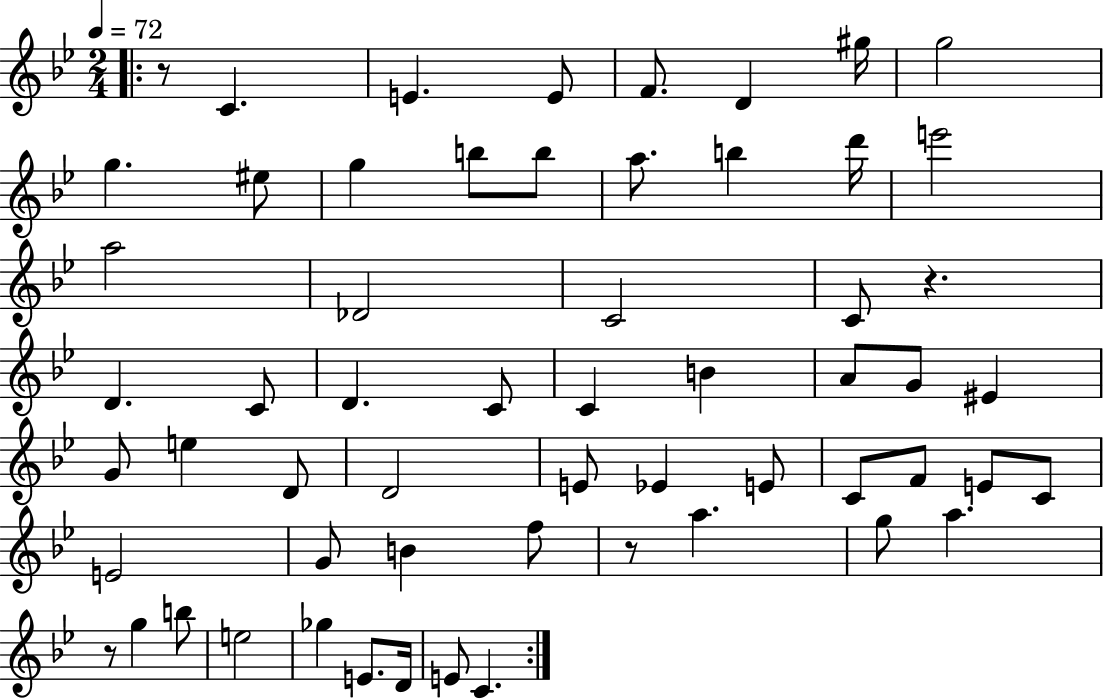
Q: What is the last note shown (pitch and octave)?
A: C4